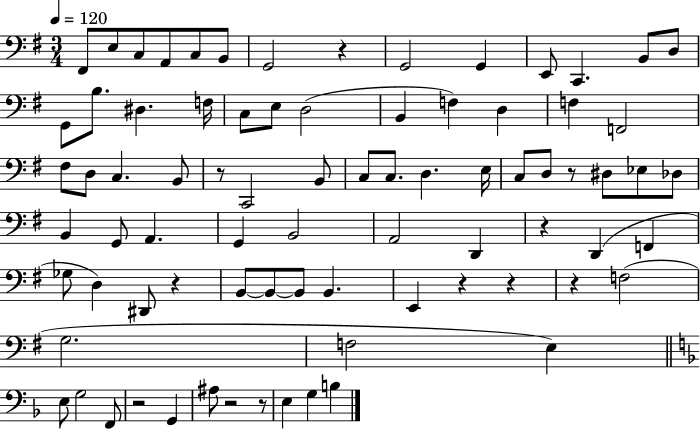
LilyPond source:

{
  \clef bass
  \numericTimeSignature
  \time 3/4
  \key g \major
  \tempo 4 = 120
  fis,8 e8 c8 a,8 c8 b,8 | g,2 r4 | g,2 g,4 | e,8 c,4. b,8 d8 | \break g,8 b8. dis4. f16 | c8 e8 d2( | b,4 f4) d4 | f4 f,2 | \break fis8 d8 c4. b,8 | r8 c,2 b,8 | c8 c8. d4. e16 | c8 d8 r8 dis8 ees8 des8 | \break b,4 g,8 a,4. | g,4 b,2 | a,2 d,4 | r4 d,4( f,4 | \break ges8 d4) dis,8 r4 | b,8~ b,8~ b,8 b,4. | e,4 r4 r4 | r4 f2( | \break g2. | f2 e4) | \bar "||" \break \key f \major e8 g2 f,8 | r2 g,4 | ais8 r2 r8 | e4 g4 b4 | \break \bar "|."
}